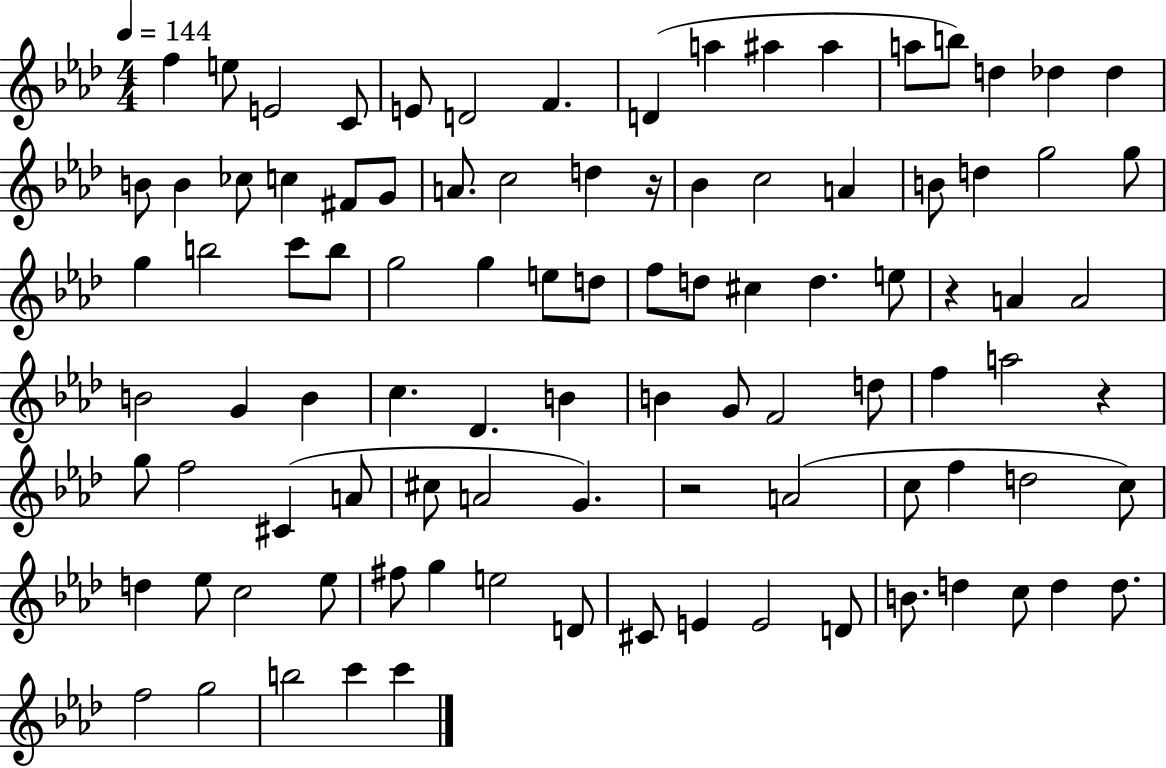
{
  \clef treble
  \numericTimeSignature
  \time 4/4
  \key aes \major
  \tempo 4 = 144
  f''4 e''8 e'2 c'8 | e'8 d'2 f'4. | d'4( a''4 ais''4 ais''4 | a''8 b''8) d''4 des''4 des''4 | \break b'8 b'4 ces''8 c''4 fis'8 g'8 | a'8. c''2 d''4 r16 | bes'4 c''2 a'4 | b'8 d''4 g''2 g''8 | \break g''4 b''2 c'''8 b''8 | g''2 g''4 e''8 d''8 | f''8 d''8 cis''4 d''4. e''8 | r4 a'4 a'2 | \break b'2 g'4 b'4 | c''4. des'4. b'4 | b'4 g'8 f'2 d''8 | f''4 a''2 r4 | \break g''8 f''2 cis'4( a'8 | cis''8 a'2 g'4.) | r2 a'2( | c''8 f''4 d''2 c''8) | \break d''4 ees''8 c''2 ees''8 | fis''8 g''4 e''2 d'8 | cis'8 e'4 e'2 d'8 | b'8. d''4 c''8 d''4 d''8. | \break f''2 g''2 | b''2 c'''4 c'''4 | \bar "|."
}